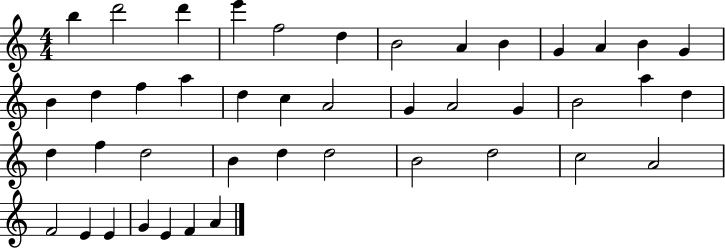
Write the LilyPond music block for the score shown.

{
  \clef treble
  \numericTimeSignature
  \time 4/4
  \key c \major
  b''4 d'''2 d'''4 | e'''4 f''2 d''4 | b'2 a'4 b'4 | g'4 a'4 b'4 g'4 | \break b'4 d''4 f''4 a''4 | d''4 c''4 a'2 | g'4 a'2 g'4 | b'2 a''4 d''4 | \break d''4 f''4 d''2 | b'4 d''4 d''2 | b'2 d''2 | c''2 a'2 | \break f'2 e'4 e'4 | g'4 e'4 f'4 a'4 | \bar "|."
}